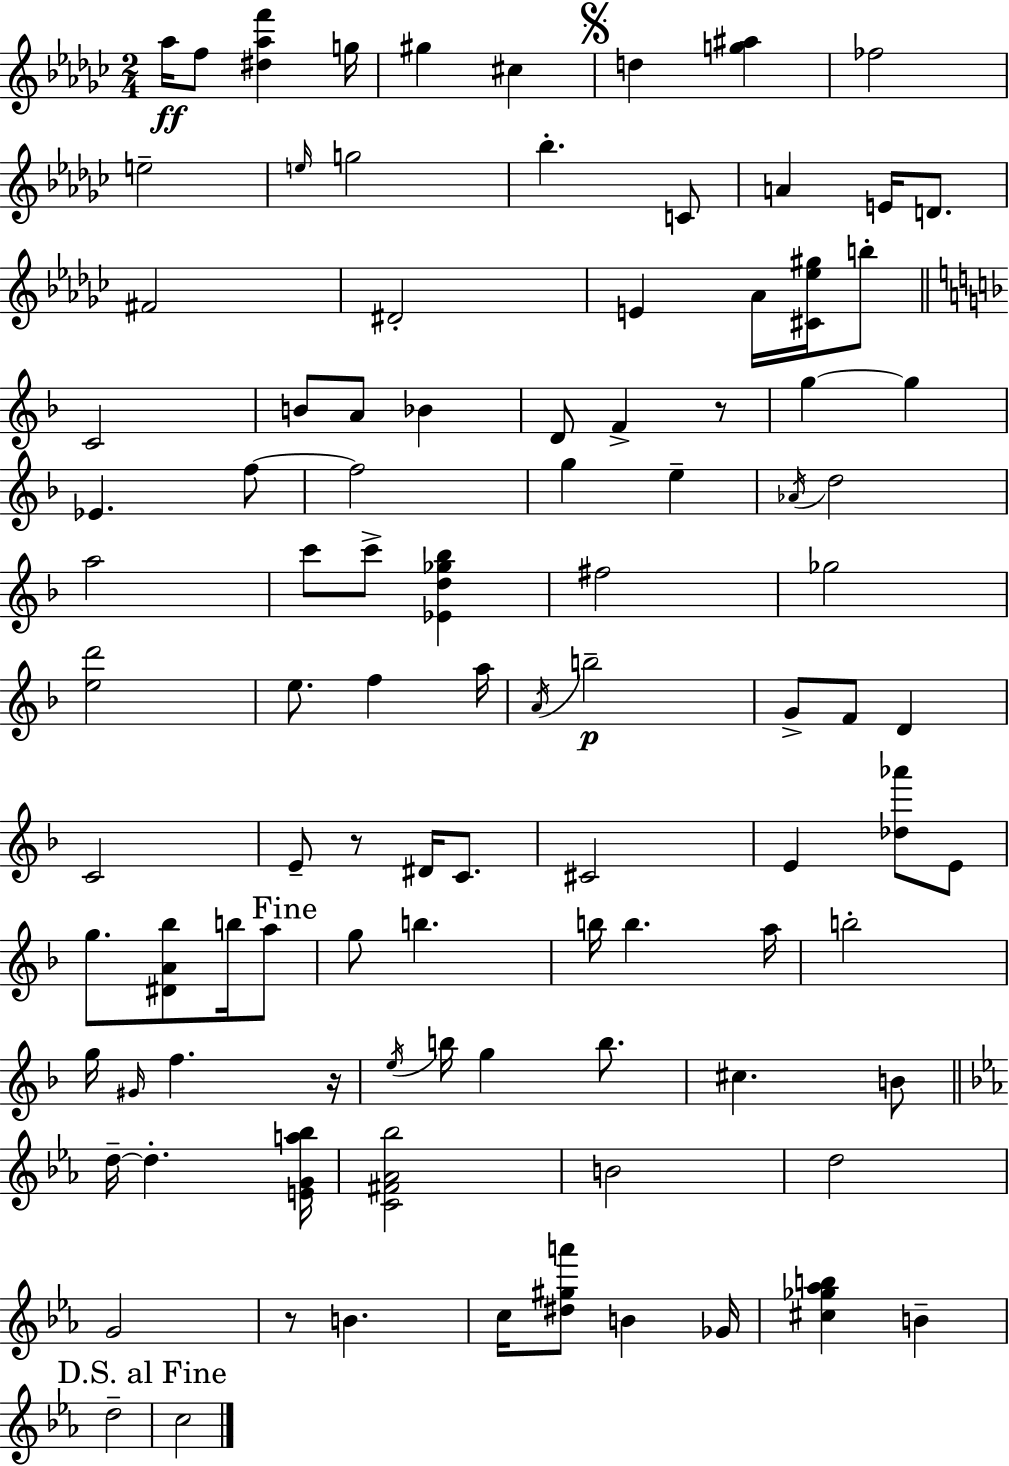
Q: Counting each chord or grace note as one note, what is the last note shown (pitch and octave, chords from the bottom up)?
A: C5